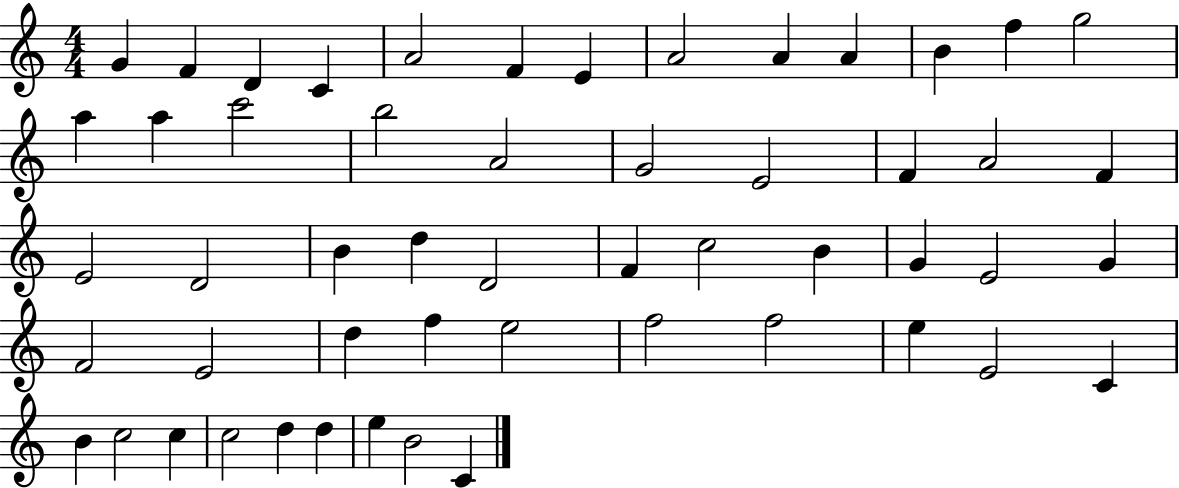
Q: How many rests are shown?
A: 0